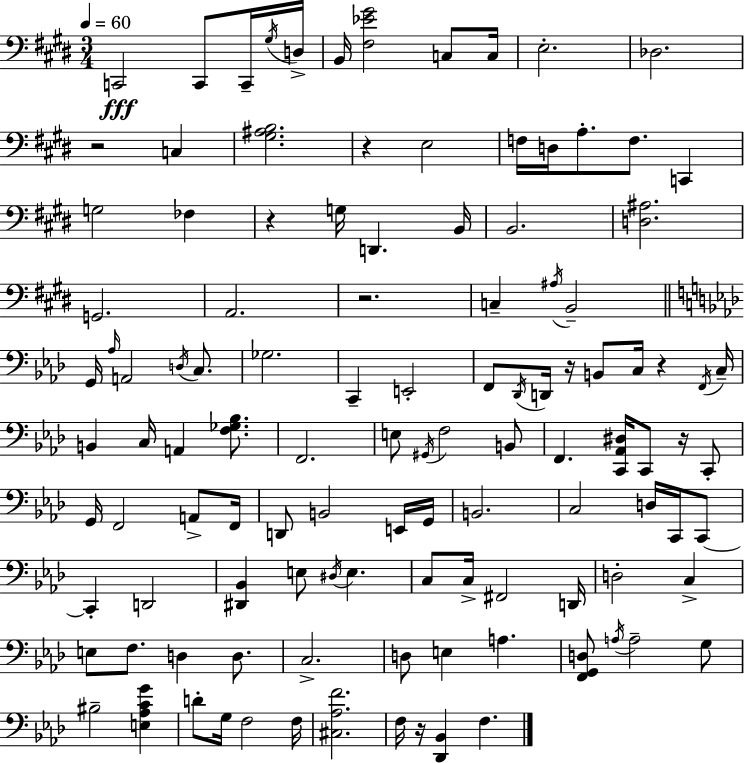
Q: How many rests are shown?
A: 8